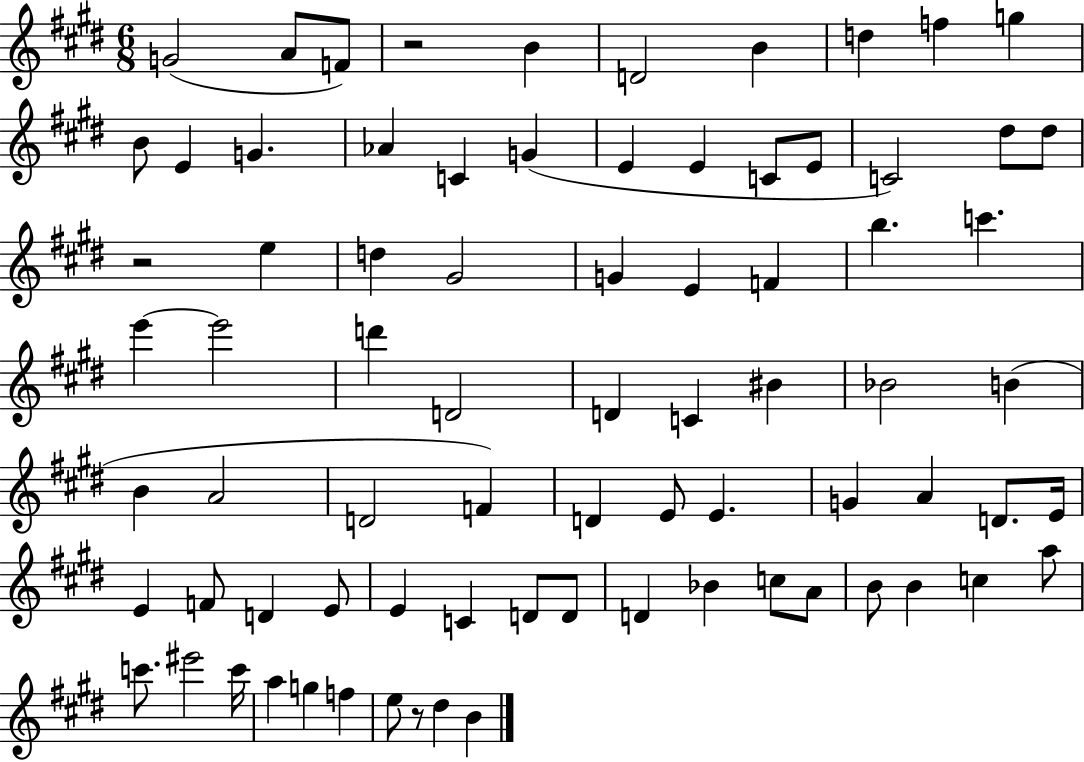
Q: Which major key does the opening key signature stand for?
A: E major